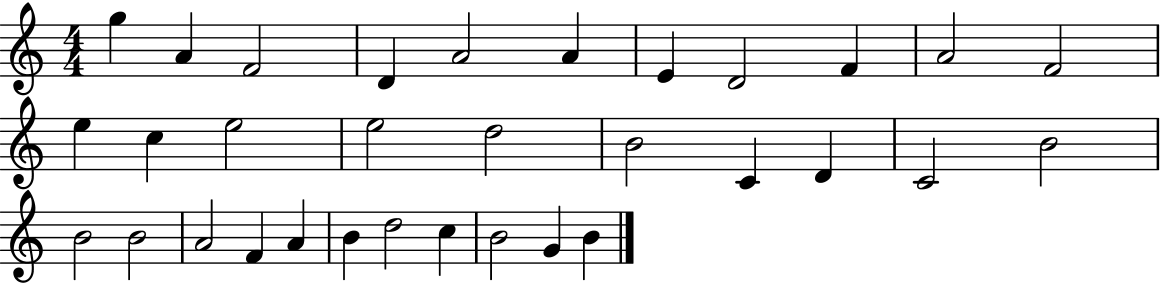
G5/q A4/q F4/h D4/q A4/h A4/q E4/q D4/h F4/q A4/h F4/h E5/q C5/q E5/h E5/h D5/h B4/h C4/q D4/q C4/h B4/h B4/h B4/h A4/h F4/q A4/q B4/q D5/h C5/q B4/h G4/q B4/q